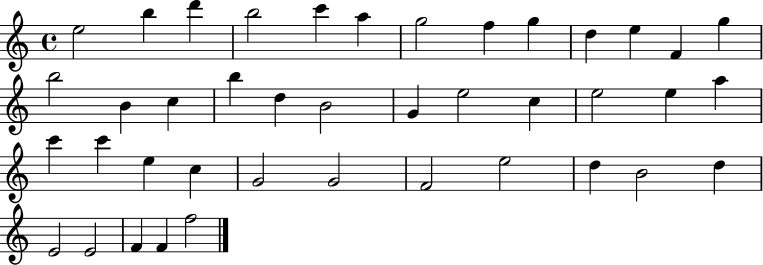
{
  \clef treble
  \time 4/4
  \defaultTimeSignature
  \key c \major
  e''2 b''4 d'''4 | b''2 c'''4 a''4 | g''2 f''4 g''4 | d''4 e''4 f'4 g''4 | \break b''2 b'4 c''4 | b''4 d''4 b'2 | g'4 e''2 c''4 | e''2 e''4 a''4 | \break c'''4 c'''4 e''4 c''4 | g'2 g'2 | f'2 e''2 | d''4 b'2 d''4 | \break e'2 e'2 | f'4 f'4 f''2 | \bar "|."
}